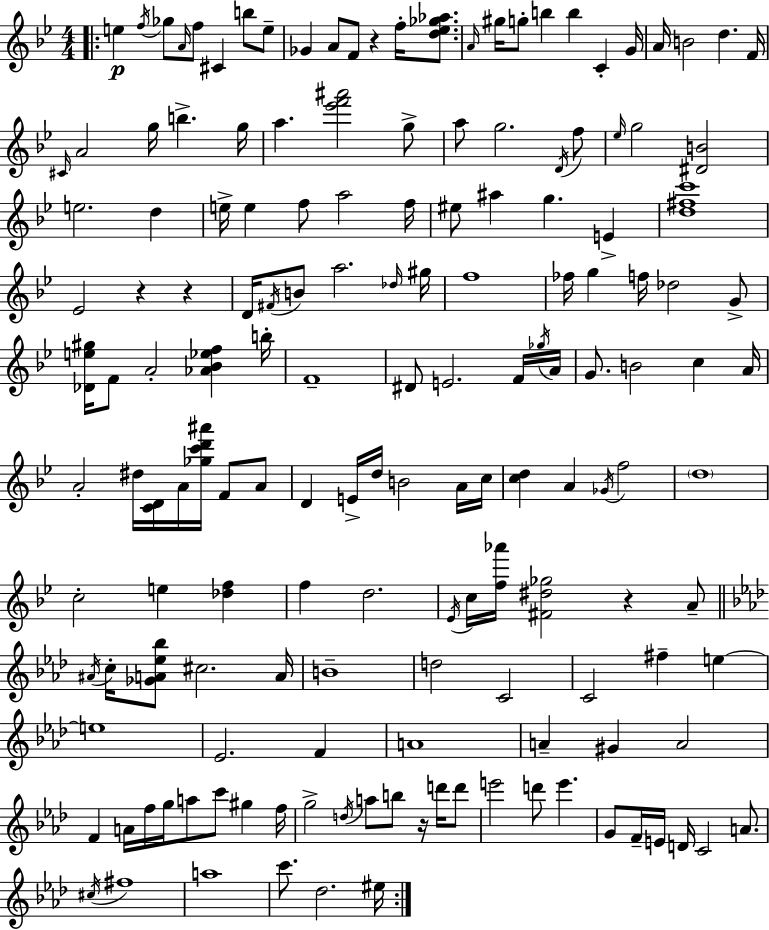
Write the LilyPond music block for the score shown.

{
  \clef treble
  \numericTimeSignature
  \time 4/4
  \key g \minor
  \repeat volta 2 { \bar ".|:" e''4\p \acciaccatura { f''16 } ges''8 \grace { a'16 } f''8 cis'4 b''8 e''8-- | ges'4 a'8 f'8 r4 f''16-. <d'' ees'' ges'' aes''>8. | \grace { a'16 } gis''16 g''8-. b''4 b''4 c'4-. g'16 | a'16 b'2 d''4. f'16 | \break \grace { cis'16 } a'2 g''16 b''4.-> g''16 | a''4. <ees''' f''' ais'''>2 g''8-> | a''8 g''2. \acciaccatura { d'16 } f''8 | \grace { ees''16 } g''2 <dis' b'>2 | \break e''2. d''4 | e''16-> e''4 f''8 a''2 f''16 | eis''8 ais''4 g''4. e'4-> | <d'' fis'' c'''>1 | \break ees'2 r4 r4 | d'16 \acciaccatura { fis'16 } b'8 a''2. \grace { des''16 } gis''16 | f''1 | fes''16 g''4 f''16 des''2 g'8-> | \break <des' e'' gis''>16 f'8 a'2-. <aes' bes' ees'' f''>4 b''16-. | f'1-- | dis'8 e'2. f'16 \acciaccatura { ges''16 } a'16 | g'8. b'2 c''4 a'16 | \break a'2-. dis''16 <c' d'>16 a'16 <ges'' c''' d''' ais'''>16 f'8 a'8 | d'4 e'16-> d''16 b'2 a'16 c''16 | <c'' d''>4 a'4 \acciaccatura { ges'16 } f''2 | \parenthesize d''1 | \break c''2-. e''4 <des'' f''>4 | f''4 d''2. | \acciaccatura { ees'16 } c''16 <f'' aes'''>16 <fis' dis'' ges''>2 r4 a'8-- | \bar "||" \break \key f \minor \acciaccatura { ais'16 } c''16-. <ges' a' ees'' bes''>8 cis''2. a'16 | b'1-- | d''2 c'2 | c'2 fis''4-- e''4~ | \break e''1 | ees'2. f'4 | a'1 | a'4-- gis'4 a'2 | \break f'4 a'16 f''16 g''16 a''8 c'''8 gis''4 f''16 | g''2-> \acciaccatura { d''16 } a''8 b''8 r16 d'''16 d'''8 | e'''2 d'''8 e'''4. | g'8 f'16-- e'16 d'16 c'2 a'8. | \break \acciaccatura { cis''16 } fis''1 | a''1 | c'''8. des''2. eis''16 | }
}